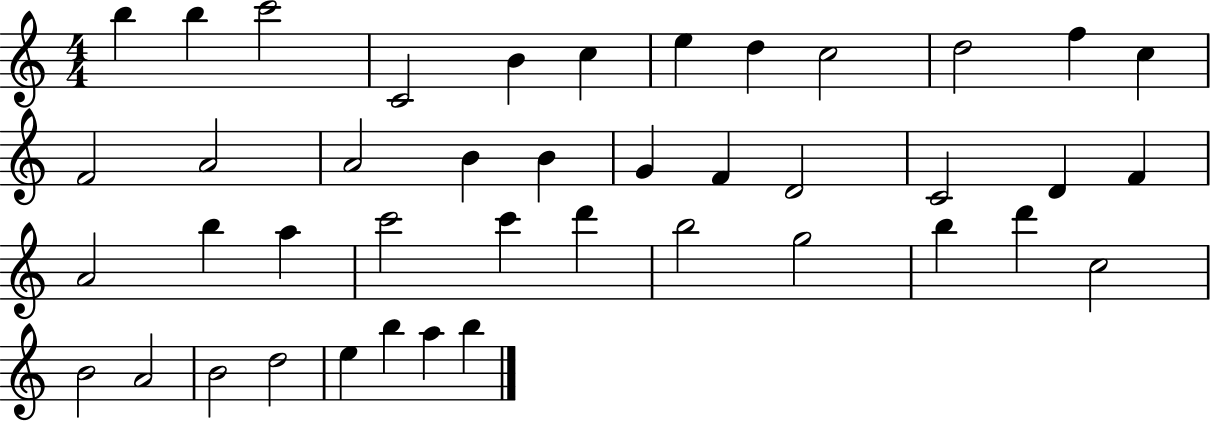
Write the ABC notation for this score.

X:1
T:
M:4/4
L:1/8
K:C
b2 b2 c'4 | C4 B2 c2 | e2 d2 c4 | d4 f2 c2 |
F4 A4 | A4 B2 B2 | G2 F2 D4 | C4 D2 F2 |
A4 b2 a2 | c'4 c'2 d'2 | b4 g4 | b2 d'2 c4 |
B4 A4 | B4 d4 | e2 b2 a2 b2 |]